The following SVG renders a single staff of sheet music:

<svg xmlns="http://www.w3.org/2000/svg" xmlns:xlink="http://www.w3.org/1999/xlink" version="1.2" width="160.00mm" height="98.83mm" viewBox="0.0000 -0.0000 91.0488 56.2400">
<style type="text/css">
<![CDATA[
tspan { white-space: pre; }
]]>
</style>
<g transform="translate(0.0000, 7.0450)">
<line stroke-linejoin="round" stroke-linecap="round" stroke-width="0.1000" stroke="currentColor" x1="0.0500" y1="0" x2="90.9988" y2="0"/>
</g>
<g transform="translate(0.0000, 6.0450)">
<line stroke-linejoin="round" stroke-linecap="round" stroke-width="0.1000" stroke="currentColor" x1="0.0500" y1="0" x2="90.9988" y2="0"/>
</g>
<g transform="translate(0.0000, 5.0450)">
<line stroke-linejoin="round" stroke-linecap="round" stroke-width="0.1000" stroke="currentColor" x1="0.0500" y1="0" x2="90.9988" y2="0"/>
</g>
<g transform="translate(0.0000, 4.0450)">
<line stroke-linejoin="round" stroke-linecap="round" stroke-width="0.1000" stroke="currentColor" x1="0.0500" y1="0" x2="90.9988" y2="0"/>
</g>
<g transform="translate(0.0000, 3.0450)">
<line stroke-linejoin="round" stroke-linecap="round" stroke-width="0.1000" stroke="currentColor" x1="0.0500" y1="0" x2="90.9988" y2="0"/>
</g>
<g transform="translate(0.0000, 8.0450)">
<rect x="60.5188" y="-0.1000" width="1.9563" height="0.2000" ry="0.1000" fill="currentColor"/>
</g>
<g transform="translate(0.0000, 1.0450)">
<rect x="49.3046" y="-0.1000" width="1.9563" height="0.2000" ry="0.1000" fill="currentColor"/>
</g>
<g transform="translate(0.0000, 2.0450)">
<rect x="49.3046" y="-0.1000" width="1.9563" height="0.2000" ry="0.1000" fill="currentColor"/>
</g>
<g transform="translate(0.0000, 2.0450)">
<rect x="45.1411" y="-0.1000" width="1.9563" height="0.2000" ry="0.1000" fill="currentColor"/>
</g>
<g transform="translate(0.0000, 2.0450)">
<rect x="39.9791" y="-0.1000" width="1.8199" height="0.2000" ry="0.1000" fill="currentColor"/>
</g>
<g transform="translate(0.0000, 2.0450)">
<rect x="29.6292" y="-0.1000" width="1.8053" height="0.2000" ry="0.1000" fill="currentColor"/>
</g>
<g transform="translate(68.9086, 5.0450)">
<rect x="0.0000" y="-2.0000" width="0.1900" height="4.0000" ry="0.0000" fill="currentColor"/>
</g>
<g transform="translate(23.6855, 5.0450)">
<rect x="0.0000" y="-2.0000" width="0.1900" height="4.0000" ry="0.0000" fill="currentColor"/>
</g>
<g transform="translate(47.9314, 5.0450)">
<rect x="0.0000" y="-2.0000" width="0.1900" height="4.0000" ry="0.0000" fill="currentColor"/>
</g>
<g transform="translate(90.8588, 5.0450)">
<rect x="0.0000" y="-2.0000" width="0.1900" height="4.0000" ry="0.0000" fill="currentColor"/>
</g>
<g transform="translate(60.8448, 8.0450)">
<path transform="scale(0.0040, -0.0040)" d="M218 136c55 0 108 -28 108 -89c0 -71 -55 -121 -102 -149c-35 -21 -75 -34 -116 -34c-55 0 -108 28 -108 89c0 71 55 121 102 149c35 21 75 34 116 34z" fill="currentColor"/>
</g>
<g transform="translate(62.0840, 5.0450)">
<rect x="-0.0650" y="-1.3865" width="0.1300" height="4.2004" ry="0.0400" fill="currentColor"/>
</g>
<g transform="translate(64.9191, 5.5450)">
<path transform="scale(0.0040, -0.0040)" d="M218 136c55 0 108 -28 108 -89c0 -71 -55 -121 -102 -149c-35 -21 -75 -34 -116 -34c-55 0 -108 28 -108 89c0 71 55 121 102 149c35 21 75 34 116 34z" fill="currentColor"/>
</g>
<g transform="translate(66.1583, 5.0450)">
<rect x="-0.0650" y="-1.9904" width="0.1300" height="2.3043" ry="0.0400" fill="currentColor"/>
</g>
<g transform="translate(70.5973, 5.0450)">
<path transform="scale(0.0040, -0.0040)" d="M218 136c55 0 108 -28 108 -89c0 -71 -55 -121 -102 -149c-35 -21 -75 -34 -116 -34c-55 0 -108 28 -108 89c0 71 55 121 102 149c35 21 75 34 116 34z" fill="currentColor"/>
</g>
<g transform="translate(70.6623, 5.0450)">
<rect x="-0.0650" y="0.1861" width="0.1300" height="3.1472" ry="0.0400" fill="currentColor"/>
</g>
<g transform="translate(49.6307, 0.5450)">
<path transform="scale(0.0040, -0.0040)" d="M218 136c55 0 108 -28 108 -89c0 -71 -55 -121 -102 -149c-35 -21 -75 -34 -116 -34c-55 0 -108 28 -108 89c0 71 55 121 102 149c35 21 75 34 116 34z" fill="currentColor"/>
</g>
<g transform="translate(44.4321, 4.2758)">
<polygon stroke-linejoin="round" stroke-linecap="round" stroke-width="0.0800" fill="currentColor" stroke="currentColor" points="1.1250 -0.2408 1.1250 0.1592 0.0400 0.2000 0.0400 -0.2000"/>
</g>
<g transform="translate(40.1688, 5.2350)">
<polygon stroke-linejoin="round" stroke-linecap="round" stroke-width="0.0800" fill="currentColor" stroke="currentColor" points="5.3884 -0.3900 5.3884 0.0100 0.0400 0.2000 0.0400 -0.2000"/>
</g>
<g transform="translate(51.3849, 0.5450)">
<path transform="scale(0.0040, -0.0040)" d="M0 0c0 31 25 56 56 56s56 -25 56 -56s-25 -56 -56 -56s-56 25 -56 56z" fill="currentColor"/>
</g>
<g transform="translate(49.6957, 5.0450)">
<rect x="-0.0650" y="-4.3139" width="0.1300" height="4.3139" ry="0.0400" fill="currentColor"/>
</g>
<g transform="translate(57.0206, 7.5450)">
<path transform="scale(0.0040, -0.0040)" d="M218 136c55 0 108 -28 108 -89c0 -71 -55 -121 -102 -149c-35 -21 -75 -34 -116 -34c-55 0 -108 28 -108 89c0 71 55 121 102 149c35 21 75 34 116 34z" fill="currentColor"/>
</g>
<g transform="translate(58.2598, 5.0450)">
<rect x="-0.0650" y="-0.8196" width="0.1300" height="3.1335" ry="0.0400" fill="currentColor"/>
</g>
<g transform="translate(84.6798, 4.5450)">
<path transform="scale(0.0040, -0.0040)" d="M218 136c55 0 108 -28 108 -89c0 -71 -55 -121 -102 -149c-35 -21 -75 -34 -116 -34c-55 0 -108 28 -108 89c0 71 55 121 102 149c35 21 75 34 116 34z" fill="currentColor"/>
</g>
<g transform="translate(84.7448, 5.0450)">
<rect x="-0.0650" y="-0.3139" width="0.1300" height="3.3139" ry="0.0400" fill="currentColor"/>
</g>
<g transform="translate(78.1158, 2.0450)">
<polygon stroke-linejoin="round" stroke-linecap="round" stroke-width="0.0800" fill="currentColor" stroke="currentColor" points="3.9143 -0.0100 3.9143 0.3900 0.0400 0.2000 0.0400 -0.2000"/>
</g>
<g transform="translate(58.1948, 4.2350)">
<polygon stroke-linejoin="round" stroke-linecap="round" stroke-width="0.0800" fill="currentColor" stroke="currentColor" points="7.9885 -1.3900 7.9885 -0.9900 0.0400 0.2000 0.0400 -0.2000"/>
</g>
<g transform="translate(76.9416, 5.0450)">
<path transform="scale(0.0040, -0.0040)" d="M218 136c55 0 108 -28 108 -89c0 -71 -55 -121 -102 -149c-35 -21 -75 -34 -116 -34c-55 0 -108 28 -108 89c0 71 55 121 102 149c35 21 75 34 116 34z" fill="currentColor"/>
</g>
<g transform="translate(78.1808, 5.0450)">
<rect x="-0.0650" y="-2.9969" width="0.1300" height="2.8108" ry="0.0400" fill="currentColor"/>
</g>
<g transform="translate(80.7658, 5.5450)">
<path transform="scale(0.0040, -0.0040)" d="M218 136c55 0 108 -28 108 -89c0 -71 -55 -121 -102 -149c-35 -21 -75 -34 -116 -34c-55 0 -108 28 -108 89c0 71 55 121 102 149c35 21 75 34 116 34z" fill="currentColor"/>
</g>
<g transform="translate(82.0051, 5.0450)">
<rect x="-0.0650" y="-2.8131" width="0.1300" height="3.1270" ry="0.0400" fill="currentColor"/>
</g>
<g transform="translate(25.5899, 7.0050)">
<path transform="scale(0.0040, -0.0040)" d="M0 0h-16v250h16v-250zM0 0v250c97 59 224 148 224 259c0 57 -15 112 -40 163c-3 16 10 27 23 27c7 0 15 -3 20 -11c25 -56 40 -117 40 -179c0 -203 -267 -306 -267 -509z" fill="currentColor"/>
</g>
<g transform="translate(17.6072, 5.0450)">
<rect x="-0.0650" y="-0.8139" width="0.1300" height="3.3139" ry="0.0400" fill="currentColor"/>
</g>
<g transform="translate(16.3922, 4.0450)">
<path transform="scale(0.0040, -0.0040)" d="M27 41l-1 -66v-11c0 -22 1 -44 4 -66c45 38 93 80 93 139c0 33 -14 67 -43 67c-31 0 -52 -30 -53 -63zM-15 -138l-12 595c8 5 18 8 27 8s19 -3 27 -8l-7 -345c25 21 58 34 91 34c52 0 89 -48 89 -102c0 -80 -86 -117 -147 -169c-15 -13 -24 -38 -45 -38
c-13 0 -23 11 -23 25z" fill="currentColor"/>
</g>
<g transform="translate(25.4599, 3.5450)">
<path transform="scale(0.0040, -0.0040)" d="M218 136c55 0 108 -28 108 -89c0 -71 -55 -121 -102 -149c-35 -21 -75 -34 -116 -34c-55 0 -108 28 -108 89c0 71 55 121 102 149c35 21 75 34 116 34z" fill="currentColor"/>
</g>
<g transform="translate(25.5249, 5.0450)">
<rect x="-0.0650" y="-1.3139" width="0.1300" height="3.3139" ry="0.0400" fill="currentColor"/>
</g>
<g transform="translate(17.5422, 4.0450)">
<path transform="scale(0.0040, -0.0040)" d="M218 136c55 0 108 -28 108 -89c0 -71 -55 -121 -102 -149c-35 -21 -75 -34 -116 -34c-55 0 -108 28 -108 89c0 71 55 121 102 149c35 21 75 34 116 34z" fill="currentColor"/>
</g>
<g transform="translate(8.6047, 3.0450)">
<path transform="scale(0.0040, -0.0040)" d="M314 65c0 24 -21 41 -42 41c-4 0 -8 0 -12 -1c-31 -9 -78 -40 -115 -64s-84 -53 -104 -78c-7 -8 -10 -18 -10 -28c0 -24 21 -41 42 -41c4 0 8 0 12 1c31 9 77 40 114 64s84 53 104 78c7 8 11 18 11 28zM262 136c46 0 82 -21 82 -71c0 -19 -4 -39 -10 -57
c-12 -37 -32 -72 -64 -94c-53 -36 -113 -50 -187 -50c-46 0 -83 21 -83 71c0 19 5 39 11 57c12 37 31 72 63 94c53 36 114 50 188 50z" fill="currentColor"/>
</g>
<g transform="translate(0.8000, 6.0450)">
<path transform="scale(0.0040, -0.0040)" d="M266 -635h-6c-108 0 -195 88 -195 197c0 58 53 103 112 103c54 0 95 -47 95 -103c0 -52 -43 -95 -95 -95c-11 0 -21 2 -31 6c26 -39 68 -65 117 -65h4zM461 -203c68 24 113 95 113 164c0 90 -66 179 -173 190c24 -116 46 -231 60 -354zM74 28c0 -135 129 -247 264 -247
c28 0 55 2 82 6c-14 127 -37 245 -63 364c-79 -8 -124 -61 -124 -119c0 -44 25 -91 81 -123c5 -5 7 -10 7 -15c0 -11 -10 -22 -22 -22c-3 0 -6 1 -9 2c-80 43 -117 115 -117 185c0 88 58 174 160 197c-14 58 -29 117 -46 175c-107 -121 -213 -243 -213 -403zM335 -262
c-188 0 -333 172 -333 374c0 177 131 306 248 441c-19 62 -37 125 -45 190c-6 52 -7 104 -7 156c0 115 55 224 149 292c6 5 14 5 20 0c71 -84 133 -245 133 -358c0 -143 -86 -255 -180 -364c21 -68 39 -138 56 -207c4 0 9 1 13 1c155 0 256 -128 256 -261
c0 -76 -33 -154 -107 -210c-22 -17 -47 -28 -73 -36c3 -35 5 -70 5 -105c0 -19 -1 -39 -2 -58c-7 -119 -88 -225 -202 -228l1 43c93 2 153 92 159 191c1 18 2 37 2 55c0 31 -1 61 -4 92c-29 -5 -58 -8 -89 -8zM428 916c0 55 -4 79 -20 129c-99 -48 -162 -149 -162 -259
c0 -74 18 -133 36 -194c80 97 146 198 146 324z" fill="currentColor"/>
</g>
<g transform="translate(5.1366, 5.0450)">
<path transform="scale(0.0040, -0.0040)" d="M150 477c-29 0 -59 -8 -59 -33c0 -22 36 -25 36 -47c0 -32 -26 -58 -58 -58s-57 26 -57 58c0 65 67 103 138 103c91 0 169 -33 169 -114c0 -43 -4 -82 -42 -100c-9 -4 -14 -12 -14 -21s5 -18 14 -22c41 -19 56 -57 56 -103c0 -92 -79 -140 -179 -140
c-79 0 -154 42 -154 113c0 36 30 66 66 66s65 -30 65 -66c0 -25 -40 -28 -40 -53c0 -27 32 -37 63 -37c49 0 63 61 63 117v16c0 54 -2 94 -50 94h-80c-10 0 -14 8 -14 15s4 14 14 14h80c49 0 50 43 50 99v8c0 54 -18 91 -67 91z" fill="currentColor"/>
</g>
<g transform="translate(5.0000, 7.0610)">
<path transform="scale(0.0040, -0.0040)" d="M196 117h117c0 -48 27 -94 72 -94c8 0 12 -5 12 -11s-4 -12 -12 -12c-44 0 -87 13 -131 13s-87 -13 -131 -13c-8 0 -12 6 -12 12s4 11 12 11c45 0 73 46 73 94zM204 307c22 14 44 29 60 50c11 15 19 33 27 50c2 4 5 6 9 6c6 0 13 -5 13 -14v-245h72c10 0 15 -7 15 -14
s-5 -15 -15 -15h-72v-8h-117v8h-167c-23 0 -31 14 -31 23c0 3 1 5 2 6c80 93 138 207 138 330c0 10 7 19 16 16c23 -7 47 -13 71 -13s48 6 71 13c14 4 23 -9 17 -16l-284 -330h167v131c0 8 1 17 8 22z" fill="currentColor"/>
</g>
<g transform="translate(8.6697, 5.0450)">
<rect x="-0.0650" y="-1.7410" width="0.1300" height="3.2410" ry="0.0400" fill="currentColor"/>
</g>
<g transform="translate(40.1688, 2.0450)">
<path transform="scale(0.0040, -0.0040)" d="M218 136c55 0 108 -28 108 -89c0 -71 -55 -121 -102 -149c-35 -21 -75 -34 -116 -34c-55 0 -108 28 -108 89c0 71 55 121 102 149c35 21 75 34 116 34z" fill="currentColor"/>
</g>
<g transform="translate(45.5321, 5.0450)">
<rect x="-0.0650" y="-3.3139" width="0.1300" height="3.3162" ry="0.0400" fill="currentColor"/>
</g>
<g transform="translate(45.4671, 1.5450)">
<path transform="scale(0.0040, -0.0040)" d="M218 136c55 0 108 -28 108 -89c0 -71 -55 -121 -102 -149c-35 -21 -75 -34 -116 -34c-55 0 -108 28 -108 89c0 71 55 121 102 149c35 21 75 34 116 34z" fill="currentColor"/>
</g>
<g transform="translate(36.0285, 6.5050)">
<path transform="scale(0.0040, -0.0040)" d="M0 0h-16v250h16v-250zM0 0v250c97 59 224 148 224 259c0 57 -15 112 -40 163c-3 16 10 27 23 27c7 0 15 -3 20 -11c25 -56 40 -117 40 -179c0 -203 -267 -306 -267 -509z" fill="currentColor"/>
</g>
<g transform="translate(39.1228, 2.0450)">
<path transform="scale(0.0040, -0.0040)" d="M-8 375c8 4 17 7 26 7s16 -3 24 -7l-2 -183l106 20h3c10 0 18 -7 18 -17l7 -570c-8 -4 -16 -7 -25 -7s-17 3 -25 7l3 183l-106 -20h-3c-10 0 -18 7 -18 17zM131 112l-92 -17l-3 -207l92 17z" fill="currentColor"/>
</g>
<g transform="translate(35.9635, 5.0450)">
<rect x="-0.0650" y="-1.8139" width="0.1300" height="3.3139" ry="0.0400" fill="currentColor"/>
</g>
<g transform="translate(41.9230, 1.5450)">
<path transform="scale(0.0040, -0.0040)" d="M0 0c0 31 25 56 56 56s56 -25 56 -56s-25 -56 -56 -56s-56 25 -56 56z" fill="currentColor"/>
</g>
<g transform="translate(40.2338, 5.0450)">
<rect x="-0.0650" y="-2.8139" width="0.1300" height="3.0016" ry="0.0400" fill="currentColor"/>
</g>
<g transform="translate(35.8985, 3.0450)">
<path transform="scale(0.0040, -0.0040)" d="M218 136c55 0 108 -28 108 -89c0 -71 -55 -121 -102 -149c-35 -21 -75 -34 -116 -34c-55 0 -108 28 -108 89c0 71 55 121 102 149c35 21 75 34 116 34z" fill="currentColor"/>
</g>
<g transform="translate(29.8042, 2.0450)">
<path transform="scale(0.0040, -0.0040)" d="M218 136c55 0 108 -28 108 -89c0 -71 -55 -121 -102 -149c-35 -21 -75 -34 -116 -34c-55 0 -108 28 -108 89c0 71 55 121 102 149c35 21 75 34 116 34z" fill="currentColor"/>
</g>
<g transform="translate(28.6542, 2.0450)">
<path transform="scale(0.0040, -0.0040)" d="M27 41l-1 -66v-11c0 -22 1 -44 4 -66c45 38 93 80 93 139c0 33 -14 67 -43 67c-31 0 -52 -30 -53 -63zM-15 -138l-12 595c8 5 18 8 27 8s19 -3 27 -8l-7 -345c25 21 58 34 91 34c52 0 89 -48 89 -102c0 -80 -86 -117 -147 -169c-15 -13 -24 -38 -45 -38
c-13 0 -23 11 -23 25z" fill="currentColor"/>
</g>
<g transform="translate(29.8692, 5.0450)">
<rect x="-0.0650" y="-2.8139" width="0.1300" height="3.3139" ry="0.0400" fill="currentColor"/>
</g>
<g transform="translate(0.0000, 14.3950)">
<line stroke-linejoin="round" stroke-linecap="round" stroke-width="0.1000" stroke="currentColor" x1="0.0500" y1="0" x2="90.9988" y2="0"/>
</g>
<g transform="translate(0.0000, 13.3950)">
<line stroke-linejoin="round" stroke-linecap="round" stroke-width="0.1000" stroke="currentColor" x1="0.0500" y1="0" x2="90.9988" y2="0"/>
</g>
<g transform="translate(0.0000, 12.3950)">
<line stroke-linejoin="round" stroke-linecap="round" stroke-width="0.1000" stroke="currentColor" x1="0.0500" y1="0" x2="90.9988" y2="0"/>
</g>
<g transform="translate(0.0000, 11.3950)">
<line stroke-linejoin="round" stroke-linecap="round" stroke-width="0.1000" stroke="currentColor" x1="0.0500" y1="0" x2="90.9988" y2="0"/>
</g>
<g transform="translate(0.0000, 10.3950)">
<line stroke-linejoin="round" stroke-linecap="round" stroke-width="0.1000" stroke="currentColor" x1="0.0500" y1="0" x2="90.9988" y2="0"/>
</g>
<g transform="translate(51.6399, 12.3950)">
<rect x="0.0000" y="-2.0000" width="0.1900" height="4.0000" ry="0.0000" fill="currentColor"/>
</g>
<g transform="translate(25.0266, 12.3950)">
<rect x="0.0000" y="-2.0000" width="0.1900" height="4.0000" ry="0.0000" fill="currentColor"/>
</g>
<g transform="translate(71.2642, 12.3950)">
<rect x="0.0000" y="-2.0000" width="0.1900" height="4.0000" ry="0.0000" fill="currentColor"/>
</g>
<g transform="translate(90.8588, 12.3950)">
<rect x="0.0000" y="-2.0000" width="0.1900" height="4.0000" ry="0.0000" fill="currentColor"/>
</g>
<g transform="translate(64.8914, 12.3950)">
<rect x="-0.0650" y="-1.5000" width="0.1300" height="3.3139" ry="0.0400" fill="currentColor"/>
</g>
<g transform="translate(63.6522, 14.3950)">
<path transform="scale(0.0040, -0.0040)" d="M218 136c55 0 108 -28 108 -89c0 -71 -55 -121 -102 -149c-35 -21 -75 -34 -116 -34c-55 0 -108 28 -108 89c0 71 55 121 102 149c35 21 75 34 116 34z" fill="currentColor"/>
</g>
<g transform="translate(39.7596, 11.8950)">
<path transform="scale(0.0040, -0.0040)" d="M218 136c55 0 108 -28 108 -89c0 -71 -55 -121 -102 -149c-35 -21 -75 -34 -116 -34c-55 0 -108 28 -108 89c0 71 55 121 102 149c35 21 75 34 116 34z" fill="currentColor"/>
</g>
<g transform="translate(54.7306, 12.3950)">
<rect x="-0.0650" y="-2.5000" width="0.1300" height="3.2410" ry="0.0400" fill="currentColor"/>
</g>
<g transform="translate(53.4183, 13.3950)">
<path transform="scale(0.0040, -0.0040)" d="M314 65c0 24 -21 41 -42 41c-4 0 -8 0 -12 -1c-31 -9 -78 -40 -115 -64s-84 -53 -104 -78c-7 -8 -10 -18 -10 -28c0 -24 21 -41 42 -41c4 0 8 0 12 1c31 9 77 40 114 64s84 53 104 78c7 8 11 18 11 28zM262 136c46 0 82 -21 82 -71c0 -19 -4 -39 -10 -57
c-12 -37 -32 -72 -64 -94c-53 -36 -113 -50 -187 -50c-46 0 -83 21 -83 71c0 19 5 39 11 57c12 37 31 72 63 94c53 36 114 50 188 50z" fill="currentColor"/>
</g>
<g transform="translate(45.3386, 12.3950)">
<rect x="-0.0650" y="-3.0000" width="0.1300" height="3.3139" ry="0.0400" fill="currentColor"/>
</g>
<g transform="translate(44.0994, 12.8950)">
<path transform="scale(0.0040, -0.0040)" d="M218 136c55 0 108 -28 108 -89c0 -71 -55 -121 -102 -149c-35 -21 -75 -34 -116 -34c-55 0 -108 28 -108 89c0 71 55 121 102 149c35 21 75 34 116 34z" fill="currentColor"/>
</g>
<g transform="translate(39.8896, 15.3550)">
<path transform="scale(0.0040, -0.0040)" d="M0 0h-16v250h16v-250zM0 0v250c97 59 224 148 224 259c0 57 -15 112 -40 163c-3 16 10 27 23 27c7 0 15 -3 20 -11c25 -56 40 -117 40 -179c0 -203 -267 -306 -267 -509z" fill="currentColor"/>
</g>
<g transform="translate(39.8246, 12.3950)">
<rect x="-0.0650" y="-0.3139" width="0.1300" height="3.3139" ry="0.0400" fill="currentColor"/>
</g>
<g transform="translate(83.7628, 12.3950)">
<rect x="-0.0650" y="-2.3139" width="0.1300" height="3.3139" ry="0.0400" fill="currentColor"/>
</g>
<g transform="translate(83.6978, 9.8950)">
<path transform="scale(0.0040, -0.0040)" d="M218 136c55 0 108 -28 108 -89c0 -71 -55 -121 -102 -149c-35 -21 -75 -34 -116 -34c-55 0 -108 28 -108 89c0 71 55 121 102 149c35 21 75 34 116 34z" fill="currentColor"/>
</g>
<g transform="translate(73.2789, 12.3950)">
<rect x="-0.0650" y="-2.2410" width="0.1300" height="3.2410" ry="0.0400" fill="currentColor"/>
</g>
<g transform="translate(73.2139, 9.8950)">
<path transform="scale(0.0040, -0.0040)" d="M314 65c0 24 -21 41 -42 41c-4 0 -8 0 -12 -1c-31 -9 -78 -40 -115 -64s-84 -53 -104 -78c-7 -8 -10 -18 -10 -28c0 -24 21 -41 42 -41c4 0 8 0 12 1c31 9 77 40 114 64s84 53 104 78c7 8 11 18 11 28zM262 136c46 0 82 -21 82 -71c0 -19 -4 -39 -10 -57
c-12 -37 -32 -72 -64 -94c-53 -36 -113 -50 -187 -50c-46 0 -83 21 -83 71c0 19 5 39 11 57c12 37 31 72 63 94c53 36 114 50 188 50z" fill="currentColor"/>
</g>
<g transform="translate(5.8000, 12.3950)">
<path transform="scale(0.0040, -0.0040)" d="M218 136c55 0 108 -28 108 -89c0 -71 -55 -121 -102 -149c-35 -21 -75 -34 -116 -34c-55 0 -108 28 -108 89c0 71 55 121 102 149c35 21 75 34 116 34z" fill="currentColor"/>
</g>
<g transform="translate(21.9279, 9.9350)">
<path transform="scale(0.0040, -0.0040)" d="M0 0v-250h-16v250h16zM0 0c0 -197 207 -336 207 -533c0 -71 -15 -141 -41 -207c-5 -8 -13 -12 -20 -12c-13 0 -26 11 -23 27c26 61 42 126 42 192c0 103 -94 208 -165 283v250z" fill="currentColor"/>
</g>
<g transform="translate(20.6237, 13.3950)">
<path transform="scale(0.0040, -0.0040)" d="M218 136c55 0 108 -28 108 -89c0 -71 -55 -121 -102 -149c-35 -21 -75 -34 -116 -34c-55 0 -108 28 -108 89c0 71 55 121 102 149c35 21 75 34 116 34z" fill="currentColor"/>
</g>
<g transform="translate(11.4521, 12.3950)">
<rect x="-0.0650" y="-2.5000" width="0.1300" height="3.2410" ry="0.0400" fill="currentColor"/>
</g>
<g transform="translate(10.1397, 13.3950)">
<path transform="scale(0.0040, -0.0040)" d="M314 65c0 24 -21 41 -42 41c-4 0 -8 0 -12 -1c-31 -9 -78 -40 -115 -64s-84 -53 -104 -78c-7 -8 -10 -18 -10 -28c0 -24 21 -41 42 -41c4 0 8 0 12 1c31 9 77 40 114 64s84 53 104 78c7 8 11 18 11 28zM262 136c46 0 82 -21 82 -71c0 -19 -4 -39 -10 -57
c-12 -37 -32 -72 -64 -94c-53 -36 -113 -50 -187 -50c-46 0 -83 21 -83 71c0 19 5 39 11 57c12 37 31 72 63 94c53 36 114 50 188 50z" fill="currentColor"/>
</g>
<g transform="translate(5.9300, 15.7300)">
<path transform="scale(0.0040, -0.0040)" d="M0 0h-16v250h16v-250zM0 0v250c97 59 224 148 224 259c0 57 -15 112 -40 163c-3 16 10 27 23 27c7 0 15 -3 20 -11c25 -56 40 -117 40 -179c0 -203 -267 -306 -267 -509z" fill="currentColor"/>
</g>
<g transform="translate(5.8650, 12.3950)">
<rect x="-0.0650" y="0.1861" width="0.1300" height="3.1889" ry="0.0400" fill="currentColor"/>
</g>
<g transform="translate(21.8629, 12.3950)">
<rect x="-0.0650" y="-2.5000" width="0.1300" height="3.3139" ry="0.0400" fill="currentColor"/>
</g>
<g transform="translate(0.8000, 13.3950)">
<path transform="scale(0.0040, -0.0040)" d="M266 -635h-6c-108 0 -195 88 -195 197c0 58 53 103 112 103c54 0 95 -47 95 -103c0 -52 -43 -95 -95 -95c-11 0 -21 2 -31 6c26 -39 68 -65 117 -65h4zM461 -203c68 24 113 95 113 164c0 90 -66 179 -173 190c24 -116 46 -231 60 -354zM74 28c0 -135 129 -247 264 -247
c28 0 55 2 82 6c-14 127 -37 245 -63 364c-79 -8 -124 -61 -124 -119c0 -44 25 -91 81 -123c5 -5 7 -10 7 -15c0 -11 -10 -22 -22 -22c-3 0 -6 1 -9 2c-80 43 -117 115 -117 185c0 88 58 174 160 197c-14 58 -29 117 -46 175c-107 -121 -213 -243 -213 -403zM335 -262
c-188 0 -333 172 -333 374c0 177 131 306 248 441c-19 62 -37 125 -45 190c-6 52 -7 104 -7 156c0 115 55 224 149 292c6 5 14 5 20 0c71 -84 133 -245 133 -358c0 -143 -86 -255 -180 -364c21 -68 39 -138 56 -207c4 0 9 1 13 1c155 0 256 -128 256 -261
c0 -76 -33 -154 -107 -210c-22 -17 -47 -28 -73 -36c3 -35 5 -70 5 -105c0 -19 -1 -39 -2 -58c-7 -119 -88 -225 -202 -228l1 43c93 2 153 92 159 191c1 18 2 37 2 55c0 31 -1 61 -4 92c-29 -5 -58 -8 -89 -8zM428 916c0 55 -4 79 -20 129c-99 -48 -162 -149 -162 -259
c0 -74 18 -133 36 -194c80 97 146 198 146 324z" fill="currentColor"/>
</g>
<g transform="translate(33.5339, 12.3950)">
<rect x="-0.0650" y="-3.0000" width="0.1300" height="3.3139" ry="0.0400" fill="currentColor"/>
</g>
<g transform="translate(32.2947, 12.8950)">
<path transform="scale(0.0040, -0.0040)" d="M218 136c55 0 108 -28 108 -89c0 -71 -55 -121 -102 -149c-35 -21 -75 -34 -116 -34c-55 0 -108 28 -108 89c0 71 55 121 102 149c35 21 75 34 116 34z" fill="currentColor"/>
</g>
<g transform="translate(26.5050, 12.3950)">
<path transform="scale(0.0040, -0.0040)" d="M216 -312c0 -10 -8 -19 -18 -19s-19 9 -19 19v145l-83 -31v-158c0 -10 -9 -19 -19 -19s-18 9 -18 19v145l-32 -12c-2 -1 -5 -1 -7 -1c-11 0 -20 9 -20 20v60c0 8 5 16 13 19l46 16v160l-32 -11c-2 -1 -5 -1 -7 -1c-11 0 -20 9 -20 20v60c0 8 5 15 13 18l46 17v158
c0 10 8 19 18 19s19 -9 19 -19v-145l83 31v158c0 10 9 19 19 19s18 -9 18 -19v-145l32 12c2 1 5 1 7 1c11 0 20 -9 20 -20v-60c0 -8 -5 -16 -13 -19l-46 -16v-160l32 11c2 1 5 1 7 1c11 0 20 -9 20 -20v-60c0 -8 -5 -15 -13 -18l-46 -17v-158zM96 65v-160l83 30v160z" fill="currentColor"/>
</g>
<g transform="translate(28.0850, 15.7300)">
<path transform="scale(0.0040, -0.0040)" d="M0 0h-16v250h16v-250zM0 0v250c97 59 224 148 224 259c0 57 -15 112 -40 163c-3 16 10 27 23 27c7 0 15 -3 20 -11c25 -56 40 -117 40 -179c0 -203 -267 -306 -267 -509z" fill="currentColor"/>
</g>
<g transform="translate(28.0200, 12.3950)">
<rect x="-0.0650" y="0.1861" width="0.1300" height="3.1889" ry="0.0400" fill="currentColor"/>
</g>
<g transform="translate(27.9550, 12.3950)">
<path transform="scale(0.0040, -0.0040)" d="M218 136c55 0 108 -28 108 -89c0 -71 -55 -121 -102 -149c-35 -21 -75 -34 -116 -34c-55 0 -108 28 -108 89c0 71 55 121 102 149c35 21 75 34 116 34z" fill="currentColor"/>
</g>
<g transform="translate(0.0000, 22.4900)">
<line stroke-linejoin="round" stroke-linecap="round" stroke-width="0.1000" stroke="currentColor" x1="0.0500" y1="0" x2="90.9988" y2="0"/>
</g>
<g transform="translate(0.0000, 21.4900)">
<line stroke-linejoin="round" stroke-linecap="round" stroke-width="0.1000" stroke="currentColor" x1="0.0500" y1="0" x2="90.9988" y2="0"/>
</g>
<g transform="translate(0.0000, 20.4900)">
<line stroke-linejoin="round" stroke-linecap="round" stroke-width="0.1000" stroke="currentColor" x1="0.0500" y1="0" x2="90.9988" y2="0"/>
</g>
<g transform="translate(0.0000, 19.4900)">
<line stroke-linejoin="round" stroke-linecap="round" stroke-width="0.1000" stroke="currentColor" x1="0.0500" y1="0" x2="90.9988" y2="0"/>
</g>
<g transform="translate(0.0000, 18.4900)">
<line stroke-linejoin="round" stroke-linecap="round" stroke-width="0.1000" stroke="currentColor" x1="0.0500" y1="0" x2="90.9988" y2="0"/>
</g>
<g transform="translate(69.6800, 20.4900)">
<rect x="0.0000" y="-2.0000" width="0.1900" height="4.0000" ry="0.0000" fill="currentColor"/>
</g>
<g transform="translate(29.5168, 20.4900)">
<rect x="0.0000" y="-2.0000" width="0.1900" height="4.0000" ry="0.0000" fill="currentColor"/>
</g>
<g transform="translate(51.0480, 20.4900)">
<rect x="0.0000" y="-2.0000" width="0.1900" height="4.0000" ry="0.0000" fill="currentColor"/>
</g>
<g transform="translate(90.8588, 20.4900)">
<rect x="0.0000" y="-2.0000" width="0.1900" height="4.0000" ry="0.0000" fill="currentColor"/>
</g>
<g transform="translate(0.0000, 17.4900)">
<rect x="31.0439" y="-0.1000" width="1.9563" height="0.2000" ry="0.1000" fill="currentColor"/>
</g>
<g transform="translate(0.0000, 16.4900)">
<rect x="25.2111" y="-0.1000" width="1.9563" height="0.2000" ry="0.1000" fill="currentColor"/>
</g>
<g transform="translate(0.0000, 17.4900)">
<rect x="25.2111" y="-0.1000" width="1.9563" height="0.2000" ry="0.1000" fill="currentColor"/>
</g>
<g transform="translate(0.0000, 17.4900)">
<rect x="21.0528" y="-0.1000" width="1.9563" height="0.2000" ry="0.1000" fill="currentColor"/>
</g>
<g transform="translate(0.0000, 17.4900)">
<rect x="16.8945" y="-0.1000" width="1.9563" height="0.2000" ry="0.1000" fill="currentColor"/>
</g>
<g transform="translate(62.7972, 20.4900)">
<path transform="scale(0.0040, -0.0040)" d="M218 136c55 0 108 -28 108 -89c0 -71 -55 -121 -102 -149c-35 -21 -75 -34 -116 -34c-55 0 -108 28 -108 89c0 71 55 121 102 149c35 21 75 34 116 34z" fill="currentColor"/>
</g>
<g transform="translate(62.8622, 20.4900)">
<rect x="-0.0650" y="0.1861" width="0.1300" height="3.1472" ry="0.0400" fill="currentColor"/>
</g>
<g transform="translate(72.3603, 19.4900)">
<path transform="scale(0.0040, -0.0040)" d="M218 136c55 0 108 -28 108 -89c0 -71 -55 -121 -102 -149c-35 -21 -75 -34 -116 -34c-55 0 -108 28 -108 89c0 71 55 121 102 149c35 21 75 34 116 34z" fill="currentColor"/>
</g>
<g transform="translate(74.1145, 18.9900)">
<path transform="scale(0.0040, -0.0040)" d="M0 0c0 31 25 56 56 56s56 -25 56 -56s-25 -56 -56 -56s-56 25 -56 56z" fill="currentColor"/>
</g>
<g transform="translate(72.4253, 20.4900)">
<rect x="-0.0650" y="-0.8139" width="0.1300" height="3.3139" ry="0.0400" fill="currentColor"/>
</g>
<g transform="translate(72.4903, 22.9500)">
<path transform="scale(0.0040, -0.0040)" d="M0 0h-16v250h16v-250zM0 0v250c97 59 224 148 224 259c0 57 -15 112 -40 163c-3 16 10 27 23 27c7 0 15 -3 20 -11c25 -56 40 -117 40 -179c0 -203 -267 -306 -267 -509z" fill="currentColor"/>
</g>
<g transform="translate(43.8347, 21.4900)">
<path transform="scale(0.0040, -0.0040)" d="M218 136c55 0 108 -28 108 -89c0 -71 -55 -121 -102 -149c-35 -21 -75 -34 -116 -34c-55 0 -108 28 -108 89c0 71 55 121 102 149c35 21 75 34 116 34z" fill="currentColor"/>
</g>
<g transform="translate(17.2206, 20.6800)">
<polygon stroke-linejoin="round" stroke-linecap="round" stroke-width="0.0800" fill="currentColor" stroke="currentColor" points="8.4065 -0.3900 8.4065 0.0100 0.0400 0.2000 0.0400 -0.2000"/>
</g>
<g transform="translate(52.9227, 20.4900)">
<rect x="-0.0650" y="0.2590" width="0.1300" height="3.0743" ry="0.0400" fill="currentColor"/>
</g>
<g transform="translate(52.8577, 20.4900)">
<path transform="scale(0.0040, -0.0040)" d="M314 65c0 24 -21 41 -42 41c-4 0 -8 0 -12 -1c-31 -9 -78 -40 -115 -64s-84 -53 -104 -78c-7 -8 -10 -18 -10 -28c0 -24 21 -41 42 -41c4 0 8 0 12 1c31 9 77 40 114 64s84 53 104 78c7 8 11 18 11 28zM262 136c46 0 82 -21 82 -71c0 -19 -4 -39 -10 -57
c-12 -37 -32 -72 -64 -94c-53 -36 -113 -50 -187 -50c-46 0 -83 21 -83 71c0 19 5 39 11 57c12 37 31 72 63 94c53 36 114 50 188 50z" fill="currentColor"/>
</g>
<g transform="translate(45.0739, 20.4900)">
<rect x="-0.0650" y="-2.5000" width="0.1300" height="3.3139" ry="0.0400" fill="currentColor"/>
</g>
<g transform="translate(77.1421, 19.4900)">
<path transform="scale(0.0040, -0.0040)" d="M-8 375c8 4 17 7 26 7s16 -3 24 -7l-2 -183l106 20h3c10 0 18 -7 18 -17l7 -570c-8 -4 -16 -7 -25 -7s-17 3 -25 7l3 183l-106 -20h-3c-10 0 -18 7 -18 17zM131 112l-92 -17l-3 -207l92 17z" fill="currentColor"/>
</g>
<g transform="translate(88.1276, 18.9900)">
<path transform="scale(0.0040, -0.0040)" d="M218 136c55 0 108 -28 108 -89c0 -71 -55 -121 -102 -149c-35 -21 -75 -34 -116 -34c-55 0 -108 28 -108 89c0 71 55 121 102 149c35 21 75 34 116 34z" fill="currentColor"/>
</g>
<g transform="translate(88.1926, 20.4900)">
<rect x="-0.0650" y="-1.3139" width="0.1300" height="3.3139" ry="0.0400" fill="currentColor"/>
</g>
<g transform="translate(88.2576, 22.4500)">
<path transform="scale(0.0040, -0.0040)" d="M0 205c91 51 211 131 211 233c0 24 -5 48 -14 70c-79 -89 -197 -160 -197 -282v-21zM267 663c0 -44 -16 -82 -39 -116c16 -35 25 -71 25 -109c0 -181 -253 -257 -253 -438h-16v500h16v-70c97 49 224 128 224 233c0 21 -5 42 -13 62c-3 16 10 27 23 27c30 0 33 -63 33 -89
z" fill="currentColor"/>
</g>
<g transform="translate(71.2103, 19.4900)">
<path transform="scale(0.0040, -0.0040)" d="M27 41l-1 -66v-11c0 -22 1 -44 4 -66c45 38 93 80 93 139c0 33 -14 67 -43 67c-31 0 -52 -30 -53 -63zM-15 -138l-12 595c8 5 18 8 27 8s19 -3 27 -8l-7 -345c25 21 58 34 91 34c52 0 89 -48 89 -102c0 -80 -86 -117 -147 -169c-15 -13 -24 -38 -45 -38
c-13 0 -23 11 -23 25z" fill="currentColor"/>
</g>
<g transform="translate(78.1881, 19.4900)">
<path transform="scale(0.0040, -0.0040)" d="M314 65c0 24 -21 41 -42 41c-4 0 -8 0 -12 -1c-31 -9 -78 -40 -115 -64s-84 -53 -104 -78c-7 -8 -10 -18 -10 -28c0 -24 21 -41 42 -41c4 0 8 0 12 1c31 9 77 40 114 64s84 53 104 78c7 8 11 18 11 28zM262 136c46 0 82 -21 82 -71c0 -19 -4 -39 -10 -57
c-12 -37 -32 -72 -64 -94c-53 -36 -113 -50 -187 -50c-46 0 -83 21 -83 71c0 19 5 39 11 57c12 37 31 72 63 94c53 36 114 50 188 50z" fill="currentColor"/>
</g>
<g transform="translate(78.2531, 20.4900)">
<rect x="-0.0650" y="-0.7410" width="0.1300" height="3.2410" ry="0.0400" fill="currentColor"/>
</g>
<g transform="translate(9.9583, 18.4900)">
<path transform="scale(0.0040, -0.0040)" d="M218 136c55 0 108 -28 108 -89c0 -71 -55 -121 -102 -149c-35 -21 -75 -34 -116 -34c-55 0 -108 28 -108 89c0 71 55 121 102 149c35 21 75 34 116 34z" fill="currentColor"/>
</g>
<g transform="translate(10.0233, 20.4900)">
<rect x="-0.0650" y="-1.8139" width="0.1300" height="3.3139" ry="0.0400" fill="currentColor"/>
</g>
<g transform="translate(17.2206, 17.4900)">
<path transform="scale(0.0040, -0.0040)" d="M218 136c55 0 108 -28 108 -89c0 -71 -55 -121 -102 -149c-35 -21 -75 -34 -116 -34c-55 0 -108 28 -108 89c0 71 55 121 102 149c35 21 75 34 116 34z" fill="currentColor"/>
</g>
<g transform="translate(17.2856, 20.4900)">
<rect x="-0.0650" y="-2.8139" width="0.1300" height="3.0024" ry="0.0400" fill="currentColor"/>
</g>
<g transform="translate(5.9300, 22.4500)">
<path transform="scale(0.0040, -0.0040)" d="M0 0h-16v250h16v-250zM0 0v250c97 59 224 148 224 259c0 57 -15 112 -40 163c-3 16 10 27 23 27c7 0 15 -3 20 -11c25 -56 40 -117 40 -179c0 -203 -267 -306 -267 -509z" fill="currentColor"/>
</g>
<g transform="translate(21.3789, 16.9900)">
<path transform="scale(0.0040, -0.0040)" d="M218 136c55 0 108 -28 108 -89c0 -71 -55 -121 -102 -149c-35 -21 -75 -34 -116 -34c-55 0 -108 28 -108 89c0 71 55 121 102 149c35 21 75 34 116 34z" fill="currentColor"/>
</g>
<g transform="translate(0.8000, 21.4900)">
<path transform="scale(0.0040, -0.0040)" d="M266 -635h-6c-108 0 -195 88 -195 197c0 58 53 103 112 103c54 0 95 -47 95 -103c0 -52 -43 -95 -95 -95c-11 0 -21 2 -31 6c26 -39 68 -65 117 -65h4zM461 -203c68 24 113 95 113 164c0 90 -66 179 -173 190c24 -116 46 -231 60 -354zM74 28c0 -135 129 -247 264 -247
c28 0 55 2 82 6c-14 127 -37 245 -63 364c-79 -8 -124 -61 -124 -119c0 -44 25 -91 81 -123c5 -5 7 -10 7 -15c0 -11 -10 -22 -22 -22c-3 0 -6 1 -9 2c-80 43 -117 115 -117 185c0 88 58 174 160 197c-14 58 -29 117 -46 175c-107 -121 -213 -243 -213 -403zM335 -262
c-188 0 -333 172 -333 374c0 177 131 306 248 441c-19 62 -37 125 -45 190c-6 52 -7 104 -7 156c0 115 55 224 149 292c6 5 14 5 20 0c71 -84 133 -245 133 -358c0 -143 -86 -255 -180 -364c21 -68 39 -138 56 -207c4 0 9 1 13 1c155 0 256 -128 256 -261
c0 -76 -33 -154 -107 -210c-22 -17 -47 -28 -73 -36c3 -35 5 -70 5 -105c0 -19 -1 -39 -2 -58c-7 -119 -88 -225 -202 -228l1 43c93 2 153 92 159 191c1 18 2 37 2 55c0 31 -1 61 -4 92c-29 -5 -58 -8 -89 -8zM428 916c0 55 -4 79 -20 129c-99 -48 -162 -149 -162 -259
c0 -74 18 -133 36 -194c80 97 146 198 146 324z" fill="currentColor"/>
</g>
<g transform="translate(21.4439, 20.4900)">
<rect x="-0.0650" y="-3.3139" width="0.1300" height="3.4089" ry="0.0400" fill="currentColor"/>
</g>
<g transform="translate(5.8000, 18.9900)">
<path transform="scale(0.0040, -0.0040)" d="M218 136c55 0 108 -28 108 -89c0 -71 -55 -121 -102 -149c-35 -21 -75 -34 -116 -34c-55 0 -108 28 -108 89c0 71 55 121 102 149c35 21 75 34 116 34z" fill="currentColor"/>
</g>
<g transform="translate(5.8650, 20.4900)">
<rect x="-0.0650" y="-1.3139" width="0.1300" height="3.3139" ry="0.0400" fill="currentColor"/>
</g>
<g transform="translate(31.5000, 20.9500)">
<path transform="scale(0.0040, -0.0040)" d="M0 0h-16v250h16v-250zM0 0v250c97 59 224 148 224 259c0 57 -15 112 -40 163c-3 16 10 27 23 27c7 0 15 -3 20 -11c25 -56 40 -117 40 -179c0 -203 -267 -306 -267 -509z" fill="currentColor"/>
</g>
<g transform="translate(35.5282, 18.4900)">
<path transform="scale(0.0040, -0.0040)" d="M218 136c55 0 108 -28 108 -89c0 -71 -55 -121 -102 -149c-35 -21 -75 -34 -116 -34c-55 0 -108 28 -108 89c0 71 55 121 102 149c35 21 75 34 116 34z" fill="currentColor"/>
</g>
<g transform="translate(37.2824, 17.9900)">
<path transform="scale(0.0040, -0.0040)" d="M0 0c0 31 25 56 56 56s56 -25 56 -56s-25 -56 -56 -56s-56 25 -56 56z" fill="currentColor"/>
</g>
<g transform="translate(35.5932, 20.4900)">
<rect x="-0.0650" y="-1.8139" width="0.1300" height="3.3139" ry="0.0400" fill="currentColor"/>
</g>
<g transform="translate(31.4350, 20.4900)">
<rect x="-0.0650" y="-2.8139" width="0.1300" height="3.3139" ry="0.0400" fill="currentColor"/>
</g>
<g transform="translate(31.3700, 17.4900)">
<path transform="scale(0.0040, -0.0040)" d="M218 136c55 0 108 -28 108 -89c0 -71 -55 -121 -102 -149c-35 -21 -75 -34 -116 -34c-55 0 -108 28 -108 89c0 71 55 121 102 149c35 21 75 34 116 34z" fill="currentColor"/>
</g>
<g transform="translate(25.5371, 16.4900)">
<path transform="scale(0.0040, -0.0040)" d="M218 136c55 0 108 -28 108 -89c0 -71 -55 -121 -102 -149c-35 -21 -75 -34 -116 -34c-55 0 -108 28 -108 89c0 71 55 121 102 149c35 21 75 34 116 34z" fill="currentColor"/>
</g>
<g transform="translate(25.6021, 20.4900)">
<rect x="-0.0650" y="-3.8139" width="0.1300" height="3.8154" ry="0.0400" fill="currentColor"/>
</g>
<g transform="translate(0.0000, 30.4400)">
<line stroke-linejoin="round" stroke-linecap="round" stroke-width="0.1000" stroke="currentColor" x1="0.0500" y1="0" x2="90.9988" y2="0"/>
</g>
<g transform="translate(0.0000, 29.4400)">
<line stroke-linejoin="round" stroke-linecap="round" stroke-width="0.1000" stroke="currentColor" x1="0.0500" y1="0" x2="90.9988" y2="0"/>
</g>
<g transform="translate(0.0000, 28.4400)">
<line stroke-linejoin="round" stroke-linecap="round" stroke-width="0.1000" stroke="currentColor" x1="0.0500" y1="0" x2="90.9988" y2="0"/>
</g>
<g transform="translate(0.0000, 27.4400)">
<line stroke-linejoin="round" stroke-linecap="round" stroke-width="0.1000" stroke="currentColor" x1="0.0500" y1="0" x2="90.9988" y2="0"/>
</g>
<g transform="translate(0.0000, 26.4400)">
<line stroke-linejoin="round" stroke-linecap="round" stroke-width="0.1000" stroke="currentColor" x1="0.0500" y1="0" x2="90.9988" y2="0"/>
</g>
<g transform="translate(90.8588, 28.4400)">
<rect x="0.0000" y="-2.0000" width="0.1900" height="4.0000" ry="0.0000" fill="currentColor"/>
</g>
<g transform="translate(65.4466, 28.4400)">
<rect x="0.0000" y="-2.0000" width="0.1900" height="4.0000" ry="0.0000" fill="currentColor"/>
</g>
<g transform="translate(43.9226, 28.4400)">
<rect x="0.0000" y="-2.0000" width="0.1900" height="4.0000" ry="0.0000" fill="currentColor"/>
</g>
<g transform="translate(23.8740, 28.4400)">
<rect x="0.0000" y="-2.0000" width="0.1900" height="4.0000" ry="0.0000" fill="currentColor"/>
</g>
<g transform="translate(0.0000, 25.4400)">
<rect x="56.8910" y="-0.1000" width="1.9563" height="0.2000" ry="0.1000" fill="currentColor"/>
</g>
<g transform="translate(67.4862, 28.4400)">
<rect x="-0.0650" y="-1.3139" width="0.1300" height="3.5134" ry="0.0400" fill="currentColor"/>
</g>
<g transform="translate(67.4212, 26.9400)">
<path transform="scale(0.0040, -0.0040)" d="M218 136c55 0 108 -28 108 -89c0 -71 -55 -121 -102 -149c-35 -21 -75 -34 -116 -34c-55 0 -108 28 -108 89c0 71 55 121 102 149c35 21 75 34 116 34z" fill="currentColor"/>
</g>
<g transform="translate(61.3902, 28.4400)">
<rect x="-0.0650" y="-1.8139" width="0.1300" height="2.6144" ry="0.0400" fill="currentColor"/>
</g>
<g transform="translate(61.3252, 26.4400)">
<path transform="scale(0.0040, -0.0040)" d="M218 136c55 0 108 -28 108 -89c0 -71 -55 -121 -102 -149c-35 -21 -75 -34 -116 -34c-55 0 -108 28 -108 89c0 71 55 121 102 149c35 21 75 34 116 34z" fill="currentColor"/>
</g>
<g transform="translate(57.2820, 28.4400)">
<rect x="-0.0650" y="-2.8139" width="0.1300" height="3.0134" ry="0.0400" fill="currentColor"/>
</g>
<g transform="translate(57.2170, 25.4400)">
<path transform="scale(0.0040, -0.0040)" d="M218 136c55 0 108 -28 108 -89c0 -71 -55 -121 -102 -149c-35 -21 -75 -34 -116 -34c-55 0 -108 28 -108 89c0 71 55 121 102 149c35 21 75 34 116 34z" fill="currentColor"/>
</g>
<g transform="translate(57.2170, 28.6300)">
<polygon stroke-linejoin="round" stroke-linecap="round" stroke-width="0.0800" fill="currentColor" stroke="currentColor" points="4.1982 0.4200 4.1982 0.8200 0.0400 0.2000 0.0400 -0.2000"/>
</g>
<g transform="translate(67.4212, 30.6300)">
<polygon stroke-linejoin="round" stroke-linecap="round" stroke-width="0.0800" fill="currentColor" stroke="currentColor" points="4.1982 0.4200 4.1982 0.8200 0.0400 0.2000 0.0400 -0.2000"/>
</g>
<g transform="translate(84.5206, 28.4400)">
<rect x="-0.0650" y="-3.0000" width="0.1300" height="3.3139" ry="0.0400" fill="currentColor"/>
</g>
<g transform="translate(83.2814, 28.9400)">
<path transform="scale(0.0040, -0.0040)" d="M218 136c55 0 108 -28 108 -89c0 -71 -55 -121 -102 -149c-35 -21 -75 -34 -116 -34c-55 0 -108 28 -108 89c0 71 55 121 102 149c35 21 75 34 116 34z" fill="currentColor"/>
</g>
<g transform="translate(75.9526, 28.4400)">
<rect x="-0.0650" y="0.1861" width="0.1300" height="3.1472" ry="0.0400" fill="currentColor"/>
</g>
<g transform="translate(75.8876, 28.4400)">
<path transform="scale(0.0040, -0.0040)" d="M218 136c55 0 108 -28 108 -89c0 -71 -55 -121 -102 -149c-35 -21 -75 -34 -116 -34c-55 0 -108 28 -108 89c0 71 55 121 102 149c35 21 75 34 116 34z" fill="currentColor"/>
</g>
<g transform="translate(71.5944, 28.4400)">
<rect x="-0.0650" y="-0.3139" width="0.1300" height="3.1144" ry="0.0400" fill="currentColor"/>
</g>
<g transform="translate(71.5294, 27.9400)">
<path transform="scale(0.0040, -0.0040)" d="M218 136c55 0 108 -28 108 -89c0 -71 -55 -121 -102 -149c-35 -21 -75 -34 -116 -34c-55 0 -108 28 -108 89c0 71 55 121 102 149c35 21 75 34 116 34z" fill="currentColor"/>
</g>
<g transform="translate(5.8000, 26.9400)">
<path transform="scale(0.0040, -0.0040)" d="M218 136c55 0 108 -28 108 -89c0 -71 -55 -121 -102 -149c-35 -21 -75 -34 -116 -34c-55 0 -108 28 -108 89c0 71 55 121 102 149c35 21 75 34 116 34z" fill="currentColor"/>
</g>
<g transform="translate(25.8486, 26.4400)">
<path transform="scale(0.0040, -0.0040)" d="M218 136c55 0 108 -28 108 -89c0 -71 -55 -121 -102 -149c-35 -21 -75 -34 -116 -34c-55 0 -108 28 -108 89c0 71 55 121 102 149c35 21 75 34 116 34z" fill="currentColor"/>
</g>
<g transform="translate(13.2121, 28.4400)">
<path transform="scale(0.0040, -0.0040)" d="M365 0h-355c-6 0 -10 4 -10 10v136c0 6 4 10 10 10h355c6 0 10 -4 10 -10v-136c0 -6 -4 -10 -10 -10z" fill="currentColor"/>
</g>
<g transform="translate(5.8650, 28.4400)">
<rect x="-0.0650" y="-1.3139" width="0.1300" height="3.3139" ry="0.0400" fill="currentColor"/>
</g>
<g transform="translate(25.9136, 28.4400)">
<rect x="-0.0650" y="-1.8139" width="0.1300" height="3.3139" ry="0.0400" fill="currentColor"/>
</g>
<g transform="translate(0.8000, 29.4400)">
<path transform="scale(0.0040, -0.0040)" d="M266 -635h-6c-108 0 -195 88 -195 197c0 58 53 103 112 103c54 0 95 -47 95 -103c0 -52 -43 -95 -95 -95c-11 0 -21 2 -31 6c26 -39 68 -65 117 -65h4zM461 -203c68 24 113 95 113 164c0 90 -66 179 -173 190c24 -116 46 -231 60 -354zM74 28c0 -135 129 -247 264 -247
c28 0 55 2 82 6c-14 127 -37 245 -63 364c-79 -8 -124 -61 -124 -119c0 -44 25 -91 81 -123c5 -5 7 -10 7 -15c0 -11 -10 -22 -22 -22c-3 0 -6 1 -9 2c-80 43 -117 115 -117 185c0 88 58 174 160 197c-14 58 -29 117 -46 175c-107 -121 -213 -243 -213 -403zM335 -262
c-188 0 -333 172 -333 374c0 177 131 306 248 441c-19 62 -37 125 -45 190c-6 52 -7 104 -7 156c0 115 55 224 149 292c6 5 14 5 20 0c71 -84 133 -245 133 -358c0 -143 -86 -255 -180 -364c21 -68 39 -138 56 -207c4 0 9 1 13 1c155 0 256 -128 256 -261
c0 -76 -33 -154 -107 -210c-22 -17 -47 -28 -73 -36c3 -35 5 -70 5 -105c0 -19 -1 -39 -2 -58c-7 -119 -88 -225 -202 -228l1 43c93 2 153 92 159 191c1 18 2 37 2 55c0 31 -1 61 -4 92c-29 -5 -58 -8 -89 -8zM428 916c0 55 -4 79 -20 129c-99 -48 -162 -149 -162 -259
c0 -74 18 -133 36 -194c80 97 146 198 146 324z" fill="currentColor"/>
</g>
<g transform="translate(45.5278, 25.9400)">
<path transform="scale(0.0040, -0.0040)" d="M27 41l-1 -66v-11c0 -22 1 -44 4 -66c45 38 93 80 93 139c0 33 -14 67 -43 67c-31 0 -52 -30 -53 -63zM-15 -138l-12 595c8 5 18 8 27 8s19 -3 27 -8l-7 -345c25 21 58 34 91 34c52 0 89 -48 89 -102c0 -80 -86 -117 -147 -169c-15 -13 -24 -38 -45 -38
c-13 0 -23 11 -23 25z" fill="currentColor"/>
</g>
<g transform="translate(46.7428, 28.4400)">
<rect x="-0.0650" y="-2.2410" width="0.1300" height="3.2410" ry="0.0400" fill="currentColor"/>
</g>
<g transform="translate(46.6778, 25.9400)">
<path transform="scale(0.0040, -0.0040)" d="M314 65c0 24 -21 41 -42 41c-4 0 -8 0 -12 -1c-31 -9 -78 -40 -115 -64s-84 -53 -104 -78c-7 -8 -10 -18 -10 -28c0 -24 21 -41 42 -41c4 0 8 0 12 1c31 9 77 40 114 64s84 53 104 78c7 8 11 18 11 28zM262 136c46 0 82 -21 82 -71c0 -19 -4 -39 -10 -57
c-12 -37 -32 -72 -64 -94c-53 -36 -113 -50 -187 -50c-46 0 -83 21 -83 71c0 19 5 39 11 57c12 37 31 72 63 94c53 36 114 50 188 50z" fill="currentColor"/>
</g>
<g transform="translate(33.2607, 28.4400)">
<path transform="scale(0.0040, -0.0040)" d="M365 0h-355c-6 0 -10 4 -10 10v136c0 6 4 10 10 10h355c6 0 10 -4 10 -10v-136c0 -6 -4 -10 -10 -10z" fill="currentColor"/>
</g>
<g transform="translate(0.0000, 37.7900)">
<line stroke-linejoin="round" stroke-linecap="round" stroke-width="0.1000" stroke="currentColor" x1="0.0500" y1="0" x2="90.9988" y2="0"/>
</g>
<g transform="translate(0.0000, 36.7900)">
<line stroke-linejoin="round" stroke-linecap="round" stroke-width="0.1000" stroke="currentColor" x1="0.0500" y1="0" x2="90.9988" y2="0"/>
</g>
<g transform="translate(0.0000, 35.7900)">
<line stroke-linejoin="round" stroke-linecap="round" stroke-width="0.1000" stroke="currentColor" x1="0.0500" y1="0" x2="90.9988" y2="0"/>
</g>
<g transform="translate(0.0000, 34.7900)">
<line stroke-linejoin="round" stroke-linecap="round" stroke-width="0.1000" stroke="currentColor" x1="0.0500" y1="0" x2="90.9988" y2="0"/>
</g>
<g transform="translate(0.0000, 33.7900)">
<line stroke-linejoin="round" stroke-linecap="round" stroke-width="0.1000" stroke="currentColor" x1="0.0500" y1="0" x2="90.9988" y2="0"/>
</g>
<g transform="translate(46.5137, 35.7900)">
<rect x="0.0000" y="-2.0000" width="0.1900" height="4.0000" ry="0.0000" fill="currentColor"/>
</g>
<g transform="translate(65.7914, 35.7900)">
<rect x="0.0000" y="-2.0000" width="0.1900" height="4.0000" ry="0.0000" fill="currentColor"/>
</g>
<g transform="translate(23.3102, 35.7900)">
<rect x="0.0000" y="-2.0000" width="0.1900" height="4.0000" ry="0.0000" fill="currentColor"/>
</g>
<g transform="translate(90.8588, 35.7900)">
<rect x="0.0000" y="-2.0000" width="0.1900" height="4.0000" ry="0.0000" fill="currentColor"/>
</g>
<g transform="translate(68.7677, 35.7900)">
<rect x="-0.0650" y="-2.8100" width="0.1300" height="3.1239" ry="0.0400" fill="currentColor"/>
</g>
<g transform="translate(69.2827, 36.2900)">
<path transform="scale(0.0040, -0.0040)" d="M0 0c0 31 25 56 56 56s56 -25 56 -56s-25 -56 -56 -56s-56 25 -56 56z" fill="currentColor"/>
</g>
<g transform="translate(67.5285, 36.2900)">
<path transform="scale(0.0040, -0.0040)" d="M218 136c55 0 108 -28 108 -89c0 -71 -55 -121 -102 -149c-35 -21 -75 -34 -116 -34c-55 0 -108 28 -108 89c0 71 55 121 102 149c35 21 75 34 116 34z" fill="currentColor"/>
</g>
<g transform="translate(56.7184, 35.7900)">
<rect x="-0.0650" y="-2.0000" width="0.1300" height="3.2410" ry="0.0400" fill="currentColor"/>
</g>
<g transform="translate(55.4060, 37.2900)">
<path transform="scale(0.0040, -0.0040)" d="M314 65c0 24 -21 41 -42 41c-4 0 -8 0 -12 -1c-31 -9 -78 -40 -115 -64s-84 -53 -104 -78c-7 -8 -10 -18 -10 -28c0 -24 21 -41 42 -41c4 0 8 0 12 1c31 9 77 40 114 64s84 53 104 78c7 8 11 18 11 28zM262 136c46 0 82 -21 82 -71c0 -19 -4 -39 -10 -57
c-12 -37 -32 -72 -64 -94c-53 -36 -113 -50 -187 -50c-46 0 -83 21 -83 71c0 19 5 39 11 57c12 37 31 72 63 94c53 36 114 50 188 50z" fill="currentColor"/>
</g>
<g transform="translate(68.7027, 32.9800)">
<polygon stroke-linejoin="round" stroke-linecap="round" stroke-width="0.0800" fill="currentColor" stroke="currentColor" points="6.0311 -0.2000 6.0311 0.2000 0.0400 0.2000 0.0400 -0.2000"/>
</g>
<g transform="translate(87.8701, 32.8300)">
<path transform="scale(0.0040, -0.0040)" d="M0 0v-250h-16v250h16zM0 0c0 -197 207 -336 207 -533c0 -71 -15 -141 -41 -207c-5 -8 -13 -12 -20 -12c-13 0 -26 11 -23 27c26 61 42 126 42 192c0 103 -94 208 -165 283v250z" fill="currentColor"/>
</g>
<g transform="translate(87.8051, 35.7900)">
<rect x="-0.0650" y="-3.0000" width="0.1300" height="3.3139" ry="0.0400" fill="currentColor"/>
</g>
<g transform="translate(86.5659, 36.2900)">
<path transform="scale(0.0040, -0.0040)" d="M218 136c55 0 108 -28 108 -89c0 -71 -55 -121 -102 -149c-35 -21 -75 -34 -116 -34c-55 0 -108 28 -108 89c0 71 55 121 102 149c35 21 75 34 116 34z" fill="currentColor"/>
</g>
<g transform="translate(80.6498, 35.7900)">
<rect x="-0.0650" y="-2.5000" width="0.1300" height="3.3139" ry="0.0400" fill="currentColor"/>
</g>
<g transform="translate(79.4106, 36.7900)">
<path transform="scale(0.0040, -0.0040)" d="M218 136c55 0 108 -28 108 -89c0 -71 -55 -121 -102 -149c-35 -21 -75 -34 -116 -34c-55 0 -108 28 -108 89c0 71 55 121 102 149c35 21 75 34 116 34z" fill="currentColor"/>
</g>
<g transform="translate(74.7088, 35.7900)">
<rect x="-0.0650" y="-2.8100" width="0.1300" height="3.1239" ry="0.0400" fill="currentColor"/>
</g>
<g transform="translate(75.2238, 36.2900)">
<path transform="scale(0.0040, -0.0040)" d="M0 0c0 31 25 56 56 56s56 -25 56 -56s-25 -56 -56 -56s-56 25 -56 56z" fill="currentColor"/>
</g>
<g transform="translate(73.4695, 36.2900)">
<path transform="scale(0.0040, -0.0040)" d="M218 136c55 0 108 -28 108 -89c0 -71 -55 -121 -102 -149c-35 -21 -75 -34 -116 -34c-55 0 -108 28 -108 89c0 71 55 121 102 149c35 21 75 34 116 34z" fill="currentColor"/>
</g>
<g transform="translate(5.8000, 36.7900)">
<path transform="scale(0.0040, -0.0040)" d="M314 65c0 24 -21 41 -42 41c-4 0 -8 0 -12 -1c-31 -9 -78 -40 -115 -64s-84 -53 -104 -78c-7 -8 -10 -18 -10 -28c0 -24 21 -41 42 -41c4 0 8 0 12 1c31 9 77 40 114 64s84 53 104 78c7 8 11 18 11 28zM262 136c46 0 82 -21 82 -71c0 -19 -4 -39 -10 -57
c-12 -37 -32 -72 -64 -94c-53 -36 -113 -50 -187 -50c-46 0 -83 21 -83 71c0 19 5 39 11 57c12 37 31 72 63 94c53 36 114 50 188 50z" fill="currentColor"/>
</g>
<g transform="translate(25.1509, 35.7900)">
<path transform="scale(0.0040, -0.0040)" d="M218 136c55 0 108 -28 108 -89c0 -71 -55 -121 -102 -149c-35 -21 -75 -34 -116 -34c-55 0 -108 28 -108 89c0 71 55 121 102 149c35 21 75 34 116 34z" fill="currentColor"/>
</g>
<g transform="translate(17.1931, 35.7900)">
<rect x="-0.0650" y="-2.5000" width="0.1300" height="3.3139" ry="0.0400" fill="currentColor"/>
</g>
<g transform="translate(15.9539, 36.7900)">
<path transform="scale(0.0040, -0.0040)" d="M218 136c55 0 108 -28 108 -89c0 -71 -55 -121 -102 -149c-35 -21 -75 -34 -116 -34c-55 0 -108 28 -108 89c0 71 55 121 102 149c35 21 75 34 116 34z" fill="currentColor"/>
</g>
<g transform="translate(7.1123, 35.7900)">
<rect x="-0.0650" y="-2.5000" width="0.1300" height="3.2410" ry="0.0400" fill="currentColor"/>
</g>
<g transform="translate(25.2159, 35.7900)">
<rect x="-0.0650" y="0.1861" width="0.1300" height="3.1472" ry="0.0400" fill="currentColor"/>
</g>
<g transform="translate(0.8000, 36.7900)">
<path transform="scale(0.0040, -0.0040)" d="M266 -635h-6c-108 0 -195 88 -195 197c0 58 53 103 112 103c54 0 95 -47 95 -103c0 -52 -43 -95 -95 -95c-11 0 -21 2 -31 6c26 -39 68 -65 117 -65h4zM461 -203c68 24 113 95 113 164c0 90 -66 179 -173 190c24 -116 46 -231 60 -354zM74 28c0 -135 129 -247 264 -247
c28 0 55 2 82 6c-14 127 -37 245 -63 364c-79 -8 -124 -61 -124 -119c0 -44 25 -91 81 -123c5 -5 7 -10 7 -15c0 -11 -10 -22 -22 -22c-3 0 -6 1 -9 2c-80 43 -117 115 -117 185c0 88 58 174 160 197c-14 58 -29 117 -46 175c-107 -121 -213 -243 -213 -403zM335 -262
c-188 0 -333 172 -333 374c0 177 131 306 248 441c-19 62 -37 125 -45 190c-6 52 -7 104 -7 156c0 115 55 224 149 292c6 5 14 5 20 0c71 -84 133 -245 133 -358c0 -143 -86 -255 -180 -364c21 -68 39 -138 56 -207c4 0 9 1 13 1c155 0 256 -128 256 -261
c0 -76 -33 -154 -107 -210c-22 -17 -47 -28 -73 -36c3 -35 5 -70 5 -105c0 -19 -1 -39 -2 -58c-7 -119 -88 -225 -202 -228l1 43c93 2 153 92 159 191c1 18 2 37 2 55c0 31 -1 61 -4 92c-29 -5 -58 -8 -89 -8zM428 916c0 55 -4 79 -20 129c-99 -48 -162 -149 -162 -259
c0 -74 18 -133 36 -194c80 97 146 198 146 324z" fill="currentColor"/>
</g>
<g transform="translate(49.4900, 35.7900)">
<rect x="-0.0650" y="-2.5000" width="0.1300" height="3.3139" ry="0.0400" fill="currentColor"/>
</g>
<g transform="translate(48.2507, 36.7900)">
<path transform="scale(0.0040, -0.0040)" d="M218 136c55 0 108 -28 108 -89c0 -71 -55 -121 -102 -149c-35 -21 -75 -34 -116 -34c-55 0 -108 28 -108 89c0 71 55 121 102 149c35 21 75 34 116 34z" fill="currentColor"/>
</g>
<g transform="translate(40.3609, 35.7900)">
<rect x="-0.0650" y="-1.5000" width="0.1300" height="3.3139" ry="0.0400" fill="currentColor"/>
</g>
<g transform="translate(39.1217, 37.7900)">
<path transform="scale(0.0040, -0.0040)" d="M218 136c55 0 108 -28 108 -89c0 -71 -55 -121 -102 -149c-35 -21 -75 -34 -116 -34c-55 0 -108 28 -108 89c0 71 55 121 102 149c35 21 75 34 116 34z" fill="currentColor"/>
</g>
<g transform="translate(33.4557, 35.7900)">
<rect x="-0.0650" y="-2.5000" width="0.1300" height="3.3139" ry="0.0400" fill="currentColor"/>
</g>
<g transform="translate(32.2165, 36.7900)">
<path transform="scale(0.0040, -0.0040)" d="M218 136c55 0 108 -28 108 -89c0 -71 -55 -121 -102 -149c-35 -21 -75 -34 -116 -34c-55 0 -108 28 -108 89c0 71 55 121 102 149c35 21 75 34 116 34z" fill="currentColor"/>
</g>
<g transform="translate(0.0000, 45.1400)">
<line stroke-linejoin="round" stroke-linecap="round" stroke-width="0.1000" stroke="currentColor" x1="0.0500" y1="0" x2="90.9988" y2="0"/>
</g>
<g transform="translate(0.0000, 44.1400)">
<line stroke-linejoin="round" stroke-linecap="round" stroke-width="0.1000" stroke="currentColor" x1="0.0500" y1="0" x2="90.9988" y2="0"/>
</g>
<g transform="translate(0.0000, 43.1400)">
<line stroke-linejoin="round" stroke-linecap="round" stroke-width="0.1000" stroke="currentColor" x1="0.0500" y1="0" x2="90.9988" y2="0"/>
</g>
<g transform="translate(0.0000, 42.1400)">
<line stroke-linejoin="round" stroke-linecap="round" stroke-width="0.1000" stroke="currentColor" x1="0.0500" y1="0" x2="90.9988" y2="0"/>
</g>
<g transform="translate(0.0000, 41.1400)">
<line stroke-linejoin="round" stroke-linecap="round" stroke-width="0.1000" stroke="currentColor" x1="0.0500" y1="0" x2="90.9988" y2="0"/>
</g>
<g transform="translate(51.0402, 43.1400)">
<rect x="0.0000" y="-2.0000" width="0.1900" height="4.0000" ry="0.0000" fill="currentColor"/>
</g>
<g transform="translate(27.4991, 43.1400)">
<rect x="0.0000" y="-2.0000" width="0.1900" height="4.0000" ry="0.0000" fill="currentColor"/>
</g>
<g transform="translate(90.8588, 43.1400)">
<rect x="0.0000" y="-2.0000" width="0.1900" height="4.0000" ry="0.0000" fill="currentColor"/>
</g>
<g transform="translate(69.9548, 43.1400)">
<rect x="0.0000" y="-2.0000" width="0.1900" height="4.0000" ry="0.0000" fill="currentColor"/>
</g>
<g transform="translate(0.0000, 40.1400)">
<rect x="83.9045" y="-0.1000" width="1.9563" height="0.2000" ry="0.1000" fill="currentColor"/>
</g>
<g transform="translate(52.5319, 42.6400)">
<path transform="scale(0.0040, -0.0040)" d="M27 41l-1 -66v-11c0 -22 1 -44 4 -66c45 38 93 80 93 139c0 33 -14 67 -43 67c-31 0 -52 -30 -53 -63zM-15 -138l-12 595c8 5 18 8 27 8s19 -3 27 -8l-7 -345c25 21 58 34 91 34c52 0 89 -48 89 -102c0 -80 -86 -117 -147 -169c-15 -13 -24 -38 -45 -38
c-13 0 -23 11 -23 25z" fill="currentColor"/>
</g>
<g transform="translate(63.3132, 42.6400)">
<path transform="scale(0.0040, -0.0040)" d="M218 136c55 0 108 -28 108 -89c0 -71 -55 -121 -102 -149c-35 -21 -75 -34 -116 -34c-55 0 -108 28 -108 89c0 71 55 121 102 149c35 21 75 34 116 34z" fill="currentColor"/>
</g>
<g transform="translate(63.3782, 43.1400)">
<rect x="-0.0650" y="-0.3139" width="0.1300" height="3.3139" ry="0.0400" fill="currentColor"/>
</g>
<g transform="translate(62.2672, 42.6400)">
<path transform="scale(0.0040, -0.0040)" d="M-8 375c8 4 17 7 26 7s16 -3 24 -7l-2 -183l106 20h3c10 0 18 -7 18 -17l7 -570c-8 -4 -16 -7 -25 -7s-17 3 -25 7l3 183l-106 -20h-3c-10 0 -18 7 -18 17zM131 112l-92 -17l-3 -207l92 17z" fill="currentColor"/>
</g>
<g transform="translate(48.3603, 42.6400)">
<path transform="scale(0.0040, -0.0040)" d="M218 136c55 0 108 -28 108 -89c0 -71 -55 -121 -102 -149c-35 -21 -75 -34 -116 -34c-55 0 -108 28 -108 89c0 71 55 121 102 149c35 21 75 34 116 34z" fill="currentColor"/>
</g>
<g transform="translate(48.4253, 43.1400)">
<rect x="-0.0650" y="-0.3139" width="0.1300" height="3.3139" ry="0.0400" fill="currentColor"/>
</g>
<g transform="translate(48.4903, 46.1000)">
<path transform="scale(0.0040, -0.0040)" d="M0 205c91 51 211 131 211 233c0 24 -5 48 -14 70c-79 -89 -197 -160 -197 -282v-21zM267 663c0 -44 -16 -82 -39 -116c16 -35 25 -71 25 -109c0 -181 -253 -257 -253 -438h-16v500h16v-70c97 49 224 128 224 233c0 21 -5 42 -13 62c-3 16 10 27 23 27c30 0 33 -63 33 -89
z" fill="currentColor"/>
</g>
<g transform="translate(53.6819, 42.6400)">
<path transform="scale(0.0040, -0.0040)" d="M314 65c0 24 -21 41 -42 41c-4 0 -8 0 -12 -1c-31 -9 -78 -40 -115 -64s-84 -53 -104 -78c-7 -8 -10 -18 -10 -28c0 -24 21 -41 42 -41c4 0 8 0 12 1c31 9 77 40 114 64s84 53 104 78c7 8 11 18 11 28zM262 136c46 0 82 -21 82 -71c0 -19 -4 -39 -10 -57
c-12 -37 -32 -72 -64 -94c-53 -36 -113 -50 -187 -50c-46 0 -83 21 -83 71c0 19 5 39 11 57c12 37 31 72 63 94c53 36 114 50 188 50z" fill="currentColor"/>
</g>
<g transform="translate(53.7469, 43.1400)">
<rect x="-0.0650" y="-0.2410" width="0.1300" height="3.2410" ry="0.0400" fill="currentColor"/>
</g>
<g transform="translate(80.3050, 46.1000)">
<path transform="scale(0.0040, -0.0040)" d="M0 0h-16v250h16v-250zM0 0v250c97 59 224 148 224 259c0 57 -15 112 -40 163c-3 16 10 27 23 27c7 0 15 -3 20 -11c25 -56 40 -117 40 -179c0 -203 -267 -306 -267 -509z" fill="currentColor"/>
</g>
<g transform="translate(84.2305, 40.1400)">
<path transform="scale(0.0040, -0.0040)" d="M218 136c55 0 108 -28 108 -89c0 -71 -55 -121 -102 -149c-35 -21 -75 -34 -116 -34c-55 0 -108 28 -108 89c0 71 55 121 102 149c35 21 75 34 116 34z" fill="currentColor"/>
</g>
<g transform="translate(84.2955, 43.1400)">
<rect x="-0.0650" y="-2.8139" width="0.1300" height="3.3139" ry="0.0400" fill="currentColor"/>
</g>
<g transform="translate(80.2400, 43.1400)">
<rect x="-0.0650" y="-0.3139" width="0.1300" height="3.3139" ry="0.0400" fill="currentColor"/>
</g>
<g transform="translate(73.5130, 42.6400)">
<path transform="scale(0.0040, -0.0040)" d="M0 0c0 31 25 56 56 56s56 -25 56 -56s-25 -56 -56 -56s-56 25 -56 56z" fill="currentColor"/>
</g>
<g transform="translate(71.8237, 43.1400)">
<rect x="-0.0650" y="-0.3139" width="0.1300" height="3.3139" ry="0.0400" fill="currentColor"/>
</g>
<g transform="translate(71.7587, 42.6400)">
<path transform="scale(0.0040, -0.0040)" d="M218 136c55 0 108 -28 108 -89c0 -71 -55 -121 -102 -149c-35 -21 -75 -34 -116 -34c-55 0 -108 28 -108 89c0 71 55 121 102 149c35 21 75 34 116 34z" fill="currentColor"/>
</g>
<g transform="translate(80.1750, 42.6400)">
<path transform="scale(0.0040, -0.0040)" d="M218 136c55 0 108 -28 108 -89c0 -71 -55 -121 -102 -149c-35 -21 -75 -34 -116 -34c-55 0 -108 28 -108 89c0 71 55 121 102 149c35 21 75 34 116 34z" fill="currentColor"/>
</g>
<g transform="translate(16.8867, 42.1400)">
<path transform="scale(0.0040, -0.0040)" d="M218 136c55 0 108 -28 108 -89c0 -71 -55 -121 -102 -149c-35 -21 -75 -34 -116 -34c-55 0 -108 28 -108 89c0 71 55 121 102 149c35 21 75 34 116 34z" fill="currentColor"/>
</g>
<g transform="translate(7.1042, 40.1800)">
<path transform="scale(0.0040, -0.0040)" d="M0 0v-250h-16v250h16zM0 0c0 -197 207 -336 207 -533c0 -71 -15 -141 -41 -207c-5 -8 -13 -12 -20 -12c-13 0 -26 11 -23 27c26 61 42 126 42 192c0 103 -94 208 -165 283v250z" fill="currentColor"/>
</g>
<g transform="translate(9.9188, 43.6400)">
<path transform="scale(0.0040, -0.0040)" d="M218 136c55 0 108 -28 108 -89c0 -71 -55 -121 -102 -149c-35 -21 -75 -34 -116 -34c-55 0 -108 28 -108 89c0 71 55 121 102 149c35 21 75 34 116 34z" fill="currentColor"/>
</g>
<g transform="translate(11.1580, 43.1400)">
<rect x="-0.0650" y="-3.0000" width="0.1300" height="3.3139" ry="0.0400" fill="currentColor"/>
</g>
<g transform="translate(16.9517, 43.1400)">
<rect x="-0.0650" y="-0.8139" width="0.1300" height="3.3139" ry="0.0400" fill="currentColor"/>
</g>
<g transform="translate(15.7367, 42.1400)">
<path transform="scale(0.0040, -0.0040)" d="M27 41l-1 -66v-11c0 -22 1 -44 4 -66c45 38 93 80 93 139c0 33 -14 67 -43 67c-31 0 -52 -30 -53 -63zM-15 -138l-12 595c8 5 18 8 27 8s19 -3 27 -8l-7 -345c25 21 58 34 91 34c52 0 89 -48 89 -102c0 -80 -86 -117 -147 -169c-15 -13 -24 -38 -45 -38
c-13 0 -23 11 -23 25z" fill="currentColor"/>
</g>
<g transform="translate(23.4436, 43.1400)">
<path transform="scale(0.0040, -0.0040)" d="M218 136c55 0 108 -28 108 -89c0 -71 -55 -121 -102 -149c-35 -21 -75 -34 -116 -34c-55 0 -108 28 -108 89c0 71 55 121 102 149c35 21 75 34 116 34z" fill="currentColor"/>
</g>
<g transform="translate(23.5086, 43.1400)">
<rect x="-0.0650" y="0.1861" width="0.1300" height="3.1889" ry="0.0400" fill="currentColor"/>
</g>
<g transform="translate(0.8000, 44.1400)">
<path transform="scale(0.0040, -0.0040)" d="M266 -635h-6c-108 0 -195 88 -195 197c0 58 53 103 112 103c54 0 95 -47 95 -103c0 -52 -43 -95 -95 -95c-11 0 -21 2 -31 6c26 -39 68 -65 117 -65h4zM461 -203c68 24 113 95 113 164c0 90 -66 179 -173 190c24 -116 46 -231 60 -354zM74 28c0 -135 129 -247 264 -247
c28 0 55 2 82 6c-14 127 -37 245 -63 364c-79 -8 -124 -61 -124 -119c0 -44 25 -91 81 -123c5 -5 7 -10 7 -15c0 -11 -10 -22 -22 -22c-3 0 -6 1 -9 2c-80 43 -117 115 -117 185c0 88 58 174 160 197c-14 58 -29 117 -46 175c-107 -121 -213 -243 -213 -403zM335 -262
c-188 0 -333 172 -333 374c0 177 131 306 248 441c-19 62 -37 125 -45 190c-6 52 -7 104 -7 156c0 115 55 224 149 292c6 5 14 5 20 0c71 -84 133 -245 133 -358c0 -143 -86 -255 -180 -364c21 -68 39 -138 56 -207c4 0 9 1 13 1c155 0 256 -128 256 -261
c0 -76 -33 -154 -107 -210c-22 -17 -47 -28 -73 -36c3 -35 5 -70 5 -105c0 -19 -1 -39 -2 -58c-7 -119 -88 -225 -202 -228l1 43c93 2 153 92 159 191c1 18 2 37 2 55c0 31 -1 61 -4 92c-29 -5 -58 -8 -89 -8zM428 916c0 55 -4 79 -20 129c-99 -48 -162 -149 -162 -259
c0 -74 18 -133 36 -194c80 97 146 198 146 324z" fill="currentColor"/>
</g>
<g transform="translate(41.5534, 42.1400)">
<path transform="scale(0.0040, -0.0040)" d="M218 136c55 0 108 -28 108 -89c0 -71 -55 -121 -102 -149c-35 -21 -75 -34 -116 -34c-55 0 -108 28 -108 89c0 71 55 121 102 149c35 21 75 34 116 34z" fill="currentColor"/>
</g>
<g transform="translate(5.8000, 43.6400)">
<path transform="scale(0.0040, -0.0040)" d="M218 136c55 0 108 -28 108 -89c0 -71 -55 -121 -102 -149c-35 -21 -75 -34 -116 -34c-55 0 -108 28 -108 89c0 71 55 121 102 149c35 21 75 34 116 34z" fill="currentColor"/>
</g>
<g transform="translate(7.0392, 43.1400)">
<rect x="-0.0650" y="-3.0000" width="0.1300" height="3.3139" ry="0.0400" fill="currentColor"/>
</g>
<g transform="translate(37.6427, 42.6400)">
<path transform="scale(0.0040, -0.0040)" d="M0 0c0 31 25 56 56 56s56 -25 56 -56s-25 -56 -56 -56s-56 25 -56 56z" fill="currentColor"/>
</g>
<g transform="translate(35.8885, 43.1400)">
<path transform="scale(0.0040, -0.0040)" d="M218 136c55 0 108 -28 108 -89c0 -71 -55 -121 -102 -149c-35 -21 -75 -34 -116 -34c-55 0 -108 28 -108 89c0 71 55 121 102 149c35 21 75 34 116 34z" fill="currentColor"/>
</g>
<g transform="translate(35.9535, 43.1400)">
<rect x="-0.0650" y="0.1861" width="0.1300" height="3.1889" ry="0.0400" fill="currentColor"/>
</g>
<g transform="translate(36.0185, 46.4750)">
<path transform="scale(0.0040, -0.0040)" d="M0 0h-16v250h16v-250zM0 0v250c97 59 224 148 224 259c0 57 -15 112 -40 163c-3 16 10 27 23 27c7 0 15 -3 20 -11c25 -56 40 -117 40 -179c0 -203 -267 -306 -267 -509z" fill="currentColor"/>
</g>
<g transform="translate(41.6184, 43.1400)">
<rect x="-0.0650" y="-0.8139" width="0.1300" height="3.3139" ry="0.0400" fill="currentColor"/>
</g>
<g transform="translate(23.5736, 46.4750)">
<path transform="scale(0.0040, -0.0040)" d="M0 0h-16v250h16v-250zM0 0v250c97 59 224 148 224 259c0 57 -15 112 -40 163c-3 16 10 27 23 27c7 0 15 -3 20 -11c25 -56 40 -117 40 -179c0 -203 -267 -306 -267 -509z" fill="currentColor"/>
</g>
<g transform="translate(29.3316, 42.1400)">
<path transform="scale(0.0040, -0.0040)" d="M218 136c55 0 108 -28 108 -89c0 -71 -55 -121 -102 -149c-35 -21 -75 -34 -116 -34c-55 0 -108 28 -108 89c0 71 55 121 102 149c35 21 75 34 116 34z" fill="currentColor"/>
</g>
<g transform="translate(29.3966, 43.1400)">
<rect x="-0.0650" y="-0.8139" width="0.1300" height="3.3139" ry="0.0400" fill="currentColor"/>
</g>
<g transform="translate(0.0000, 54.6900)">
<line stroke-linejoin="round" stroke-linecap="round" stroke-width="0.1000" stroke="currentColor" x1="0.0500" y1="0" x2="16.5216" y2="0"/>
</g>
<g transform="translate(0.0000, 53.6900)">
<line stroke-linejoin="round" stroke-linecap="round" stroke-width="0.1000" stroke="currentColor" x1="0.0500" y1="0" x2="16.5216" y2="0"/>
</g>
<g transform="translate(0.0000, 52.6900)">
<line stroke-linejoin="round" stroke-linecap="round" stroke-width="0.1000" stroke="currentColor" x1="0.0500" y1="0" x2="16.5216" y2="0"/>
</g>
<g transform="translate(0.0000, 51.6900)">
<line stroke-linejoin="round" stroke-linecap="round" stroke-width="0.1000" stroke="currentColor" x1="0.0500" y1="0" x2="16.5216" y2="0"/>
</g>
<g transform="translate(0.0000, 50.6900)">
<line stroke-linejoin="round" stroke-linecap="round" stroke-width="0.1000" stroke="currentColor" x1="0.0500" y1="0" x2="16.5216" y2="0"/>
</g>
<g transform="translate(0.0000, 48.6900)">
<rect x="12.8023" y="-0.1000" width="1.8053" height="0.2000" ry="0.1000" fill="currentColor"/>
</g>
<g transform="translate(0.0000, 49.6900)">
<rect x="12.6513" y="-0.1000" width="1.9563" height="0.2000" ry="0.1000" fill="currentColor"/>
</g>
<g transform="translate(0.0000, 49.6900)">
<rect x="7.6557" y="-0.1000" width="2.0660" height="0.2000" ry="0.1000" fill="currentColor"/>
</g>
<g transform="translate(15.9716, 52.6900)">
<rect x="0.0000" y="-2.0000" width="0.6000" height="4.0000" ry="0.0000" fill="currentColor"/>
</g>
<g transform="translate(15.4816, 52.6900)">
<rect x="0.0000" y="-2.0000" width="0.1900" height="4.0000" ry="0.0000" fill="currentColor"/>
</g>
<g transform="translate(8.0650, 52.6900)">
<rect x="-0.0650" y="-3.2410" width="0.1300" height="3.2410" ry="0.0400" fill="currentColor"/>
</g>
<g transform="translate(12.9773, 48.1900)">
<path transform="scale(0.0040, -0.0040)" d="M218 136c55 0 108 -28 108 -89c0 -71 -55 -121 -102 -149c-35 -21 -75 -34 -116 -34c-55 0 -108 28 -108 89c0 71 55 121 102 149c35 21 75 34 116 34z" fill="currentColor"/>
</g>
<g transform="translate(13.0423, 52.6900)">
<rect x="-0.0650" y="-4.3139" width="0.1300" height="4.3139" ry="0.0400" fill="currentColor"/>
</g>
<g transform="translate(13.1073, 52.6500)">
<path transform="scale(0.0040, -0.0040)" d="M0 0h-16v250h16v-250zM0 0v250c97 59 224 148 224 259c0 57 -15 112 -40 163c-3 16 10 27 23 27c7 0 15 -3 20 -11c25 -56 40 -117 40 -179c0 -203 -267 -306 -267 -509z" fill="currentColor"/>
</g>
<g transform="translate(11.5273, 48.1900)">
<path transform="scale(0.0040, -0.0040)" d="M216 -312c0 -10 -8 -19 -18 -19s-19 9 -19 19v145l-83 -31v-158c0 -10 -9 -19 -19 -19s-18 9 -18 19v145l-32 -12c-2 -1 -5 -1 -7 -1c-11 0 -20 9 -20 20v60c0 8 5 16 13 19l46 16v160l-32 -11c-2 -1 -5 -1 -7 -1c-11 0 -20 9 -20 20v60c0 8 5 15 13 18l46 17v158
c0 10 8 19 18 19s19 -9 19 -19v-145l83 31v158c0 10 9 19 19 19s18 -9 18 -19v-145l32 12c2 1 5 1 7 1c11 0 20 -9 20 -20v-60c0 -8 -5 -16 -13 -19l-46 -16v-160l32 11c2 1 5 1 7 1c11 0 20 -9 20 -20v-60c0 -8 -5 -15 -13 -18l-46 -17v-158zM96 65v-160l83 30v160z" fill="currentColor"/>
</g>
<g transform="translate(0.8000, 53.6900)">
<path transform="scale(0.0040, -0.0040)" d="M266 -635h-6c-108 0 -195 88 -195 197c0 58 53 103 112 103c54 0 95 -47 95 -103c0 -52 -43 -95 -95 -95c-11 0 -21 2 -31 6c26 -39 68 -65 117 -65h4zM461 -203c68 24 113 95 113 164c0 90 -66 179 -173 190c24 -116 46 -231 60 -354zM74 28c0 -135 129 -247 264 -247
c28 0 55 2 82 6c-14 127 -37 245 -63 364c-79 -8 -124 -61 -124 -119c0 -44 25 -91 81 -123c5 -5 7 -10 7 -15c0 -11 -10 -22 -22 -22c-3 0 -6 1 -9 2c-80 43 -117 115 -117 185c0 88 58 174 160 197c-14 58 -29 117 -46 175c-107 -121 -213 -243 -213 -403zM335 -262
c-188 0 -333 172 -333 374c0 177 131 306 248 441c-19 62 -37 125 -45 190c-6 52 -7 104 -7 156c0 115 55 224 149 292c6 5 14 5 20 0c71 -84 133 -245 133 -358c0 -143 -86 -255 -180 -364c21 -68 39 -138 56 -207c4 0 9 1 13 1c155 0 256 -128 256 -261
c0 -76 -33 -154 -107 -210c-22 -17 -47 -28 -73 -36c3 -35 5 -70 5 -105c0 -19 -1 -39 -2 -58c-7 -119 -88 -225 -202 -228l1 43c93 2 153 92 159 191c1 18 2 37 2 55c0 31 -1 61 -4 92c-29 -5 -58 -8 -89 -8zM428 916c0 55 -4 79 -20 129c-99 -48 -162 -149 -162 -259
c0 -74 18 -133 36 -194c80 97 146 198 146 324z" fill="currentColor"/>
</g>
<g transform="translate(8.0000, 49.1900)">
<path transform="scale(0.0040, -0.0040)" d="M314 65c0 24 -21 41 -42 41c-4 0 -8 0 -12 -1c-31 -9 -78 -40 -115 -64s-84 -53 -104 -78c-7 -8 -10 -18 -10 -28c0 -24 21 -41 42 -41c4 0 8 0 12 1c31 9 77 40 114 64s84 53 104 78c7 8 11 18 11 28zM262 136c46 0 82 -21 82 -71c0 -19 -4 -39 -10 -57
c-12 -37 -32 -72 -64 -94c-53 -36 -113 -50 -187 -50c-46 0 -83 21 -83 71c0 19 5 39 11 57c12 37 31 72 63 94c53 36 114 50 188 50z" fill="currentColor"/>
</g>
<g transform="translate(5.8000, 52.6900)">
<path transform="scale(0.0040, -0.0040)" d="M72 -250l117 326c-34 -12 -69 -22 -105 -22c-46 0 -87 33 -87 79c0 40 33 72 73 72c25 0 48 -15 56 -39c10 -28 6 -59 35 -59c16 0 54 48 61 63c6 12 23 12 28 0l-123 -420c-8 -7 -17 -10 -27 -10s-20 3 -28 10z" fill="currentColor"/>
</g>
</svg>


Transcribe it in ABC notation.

X:1
T:
M:3/4
L:1/8
K:C
f4 _d2 | e _a2 f =a3/2 b/2 | d'3 D C A | B2 B A c2 |
B G4 G | ^B A2 c A2 | G4 E2 | g4 g2 |
e f2 a b c' | a f3 G2 | B4 B2 | _d3/2 =d4 e/2 |
e2 z4 | f2 z4 | _g4 a f | e c B2 A2 |
G4 G2 | B2 G2 E2 | G2 F4 | A3/2 A3/2 G2 A |
A A2 _d2 B | d2 B3/2 d2 c/2 | _c4 =c2 | c3 c a2 |
z b4 ^d' |]